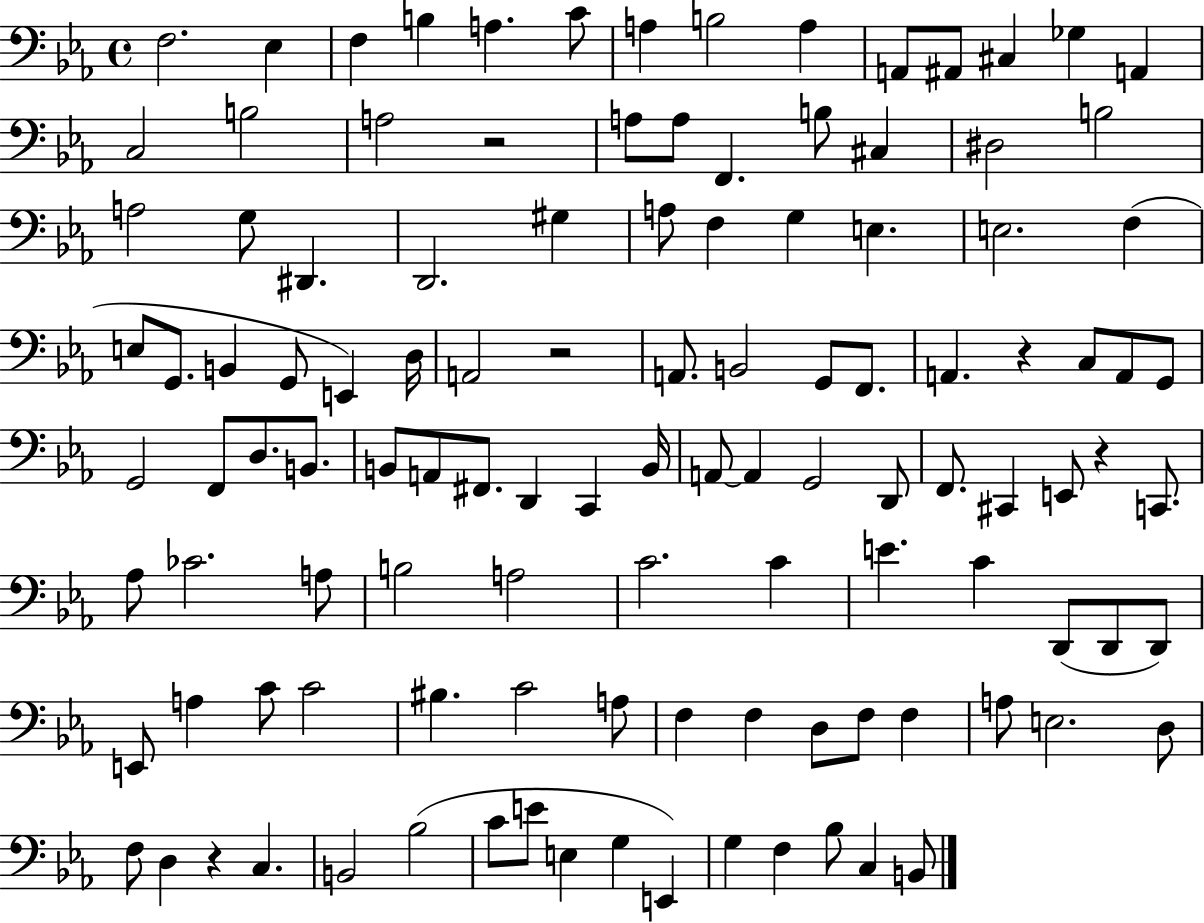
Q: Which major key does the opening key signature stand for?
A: Eb major